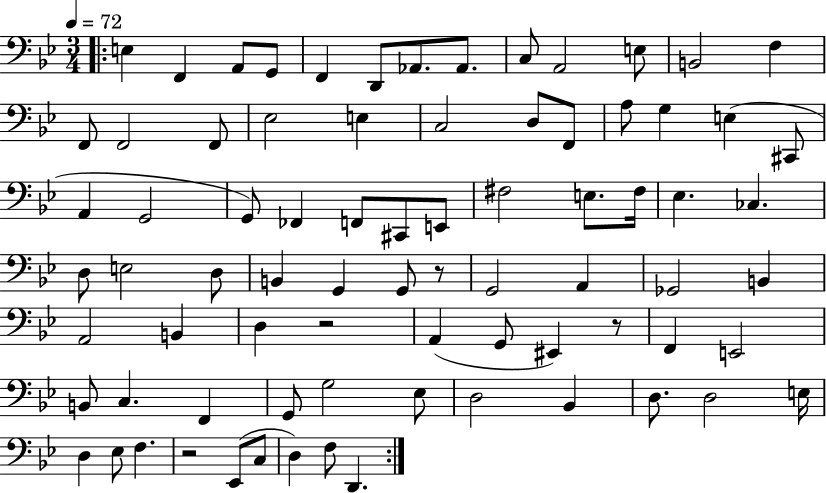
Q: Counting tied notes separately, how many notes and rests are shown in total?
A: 78